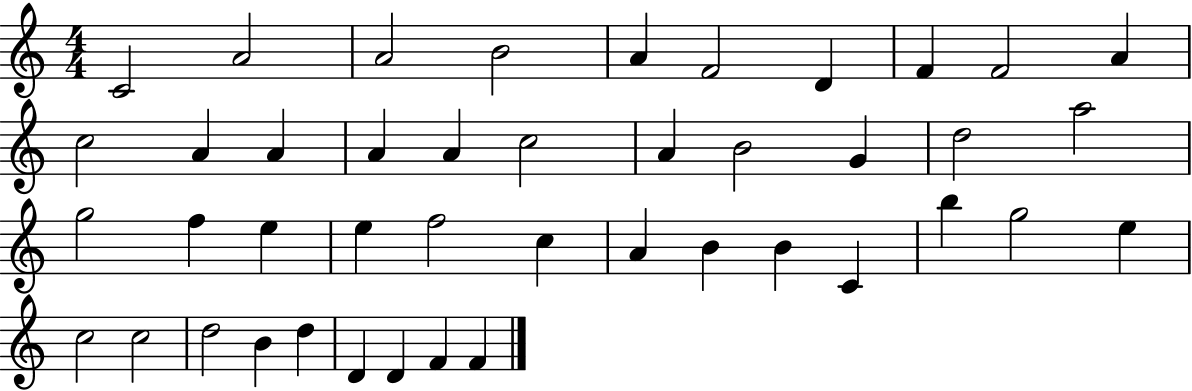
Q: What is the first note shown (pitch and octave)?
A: C4